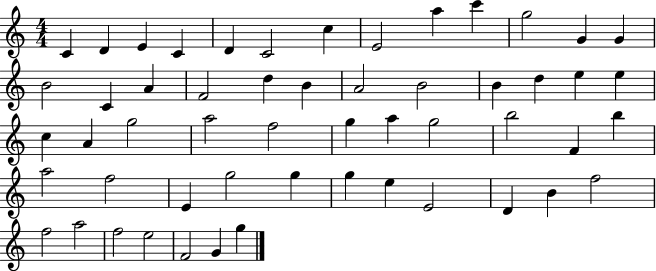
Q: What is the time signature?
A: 4/4